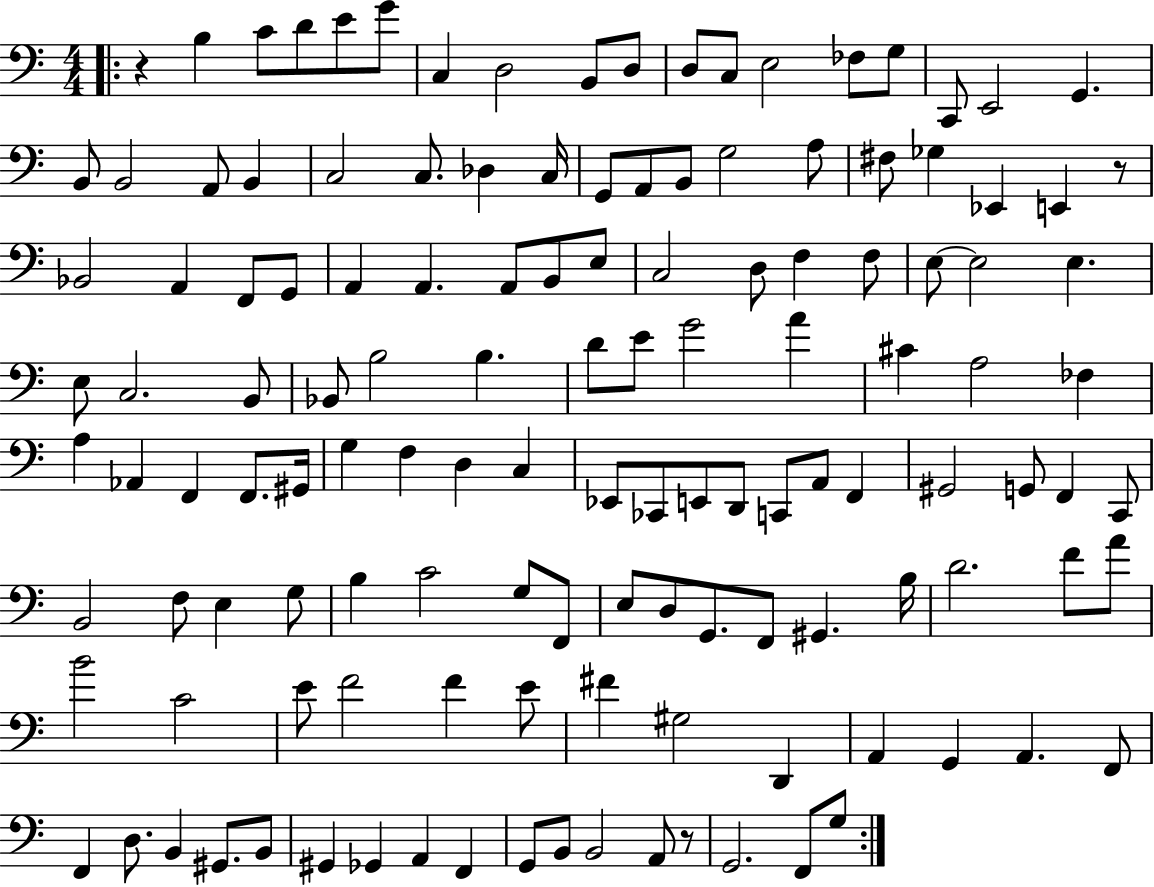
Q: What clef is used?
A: bass